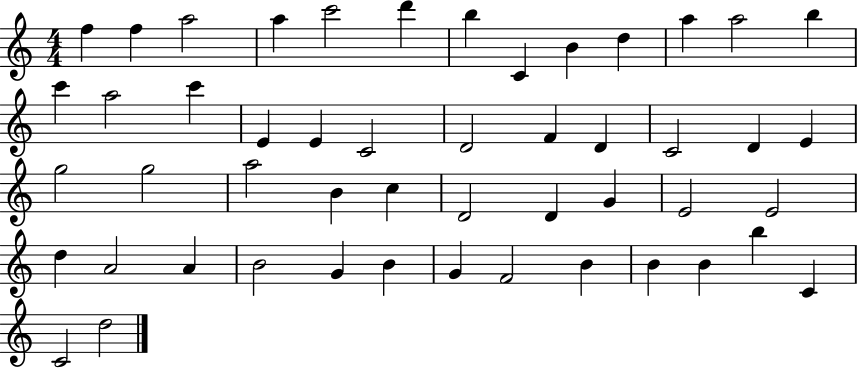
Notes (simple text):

F5/q F5/q A5/h A5/q C6/h D6/q B5/q C4/q B4/q D5/q A5/q A5/h B5/q C6/q A5/h C6/q E4/q E4/q C4/h D4/h F4/q D4/q C4/h D4/q E4/q G5/h G5/h A5/h B4/q C5/q D4/h D4/q G4/q E4/h E4/h D5/q A4/h A4/q B4/h G4/q B4/q G4/q F4/h B4/q B4/q B4/q B5/q C4/q C4/h D5/h